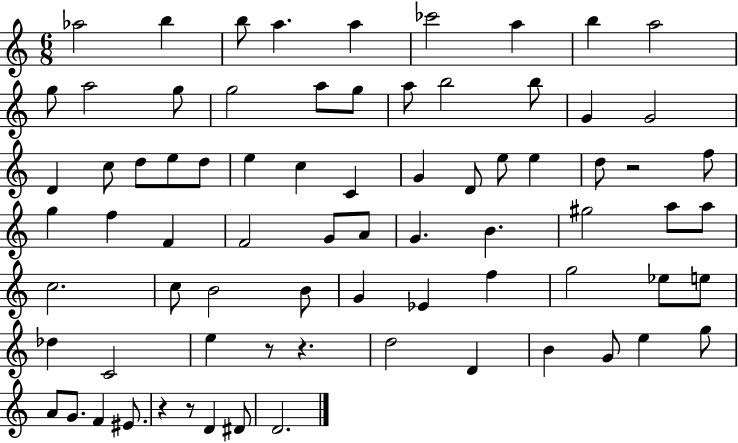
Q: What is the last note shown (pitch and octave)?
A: D4